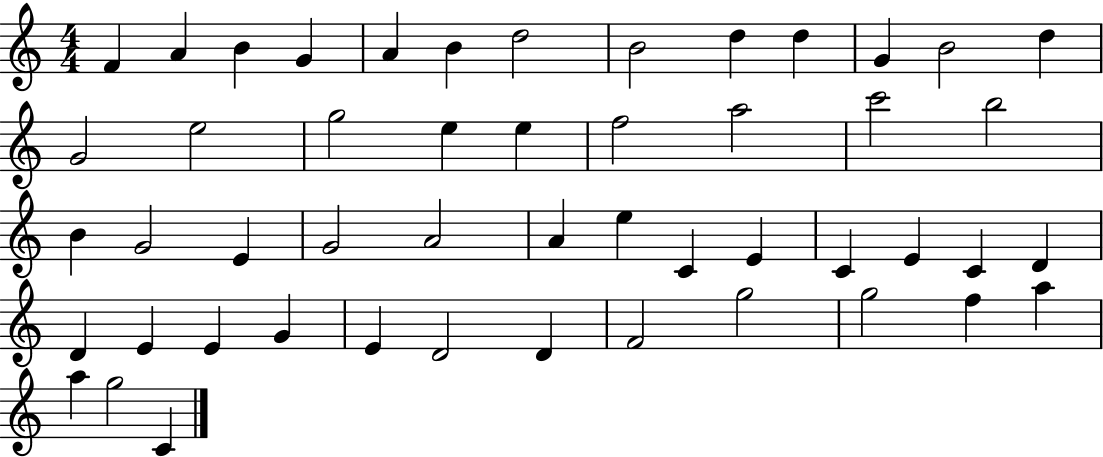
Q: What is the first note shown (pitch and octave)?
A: F4